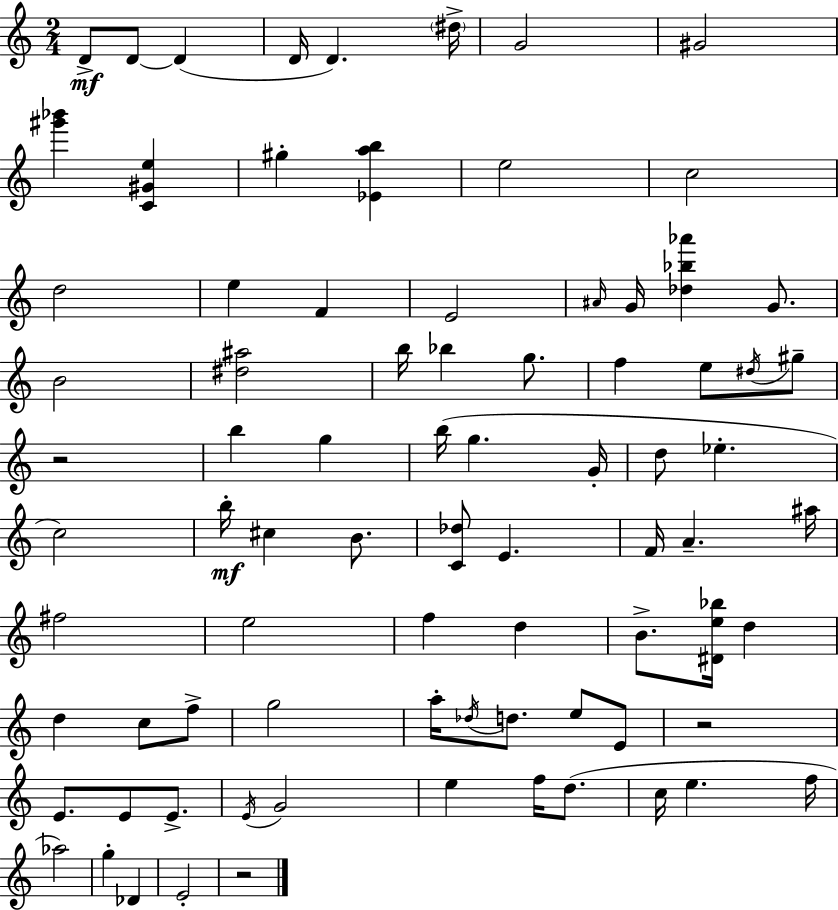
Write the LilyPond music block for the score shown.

{
  \clef treble
  \numericTimeSignature
  \time 2/4
  \key a \minor
  d'8->\mf d'8~ d'4( | d'16 d'4.) \parenthesize dis''16-> | g'2 | gis'2 | \break <gis''' bes'''>4 <c' gis' e''>4 | gis''4-. <ees' a'' b''>4 | e''2 | c''2 | \break d''2 | e''4 f'4 | e'2 | \grace { ais'16 } g'16 <des'' bes'' aes'''>4 g'8. | \break b'2 | <dis'' ais''>2 | b''16 bes''4 g''8. | f''4 e''8 \acciaccatura { dis''16 } gis''8-- | \break r2 | b''4 g''4 | b''16( g''4. g'16-. | d''8 ees''4.-. | \break c''2) | b''16-.\mf cis''4 b'8. | <c' des''>8 e'4. | f'16 a'4.-- ais''16 | \break fis''2 | e''2 | f''4 d''4 | b'8.-> <dis' e'' bes''>16 d''4 | \break d''4 c''8 f''8-> | g''2 | a''16-. \acciaccatura { des''16 } d''8. e''8 e'8 | r2 | \break e'8. e'8 e'8.-> | \acciaccatura { e'16 } g'2 | e''4 f''16 d''8.( | c''16 e''4. f''16 | \break aes''2) | g''4-. des'4 | e'2-. | r2 | \break \bar "|."
}